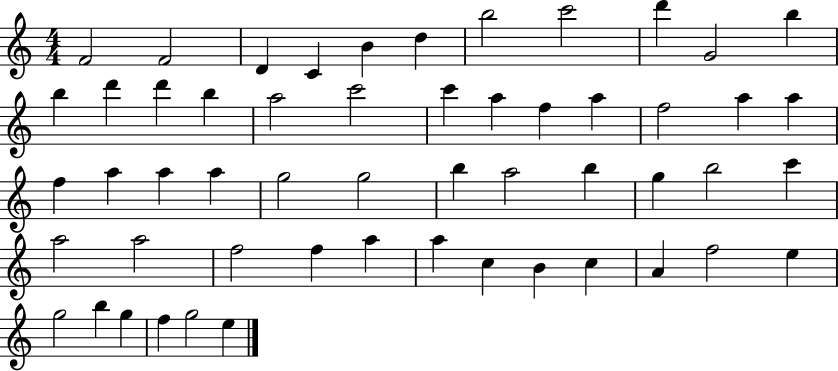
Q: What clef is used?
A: treble